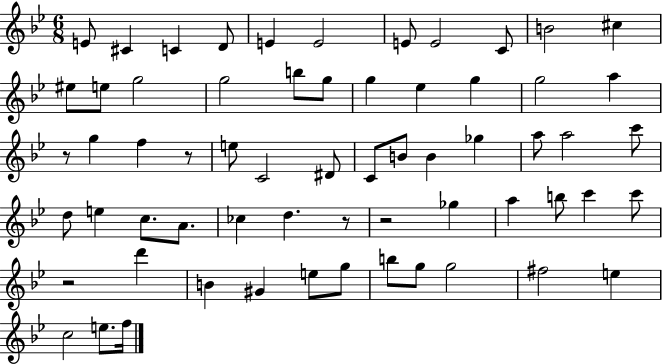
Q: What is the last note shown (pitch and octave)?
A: F5